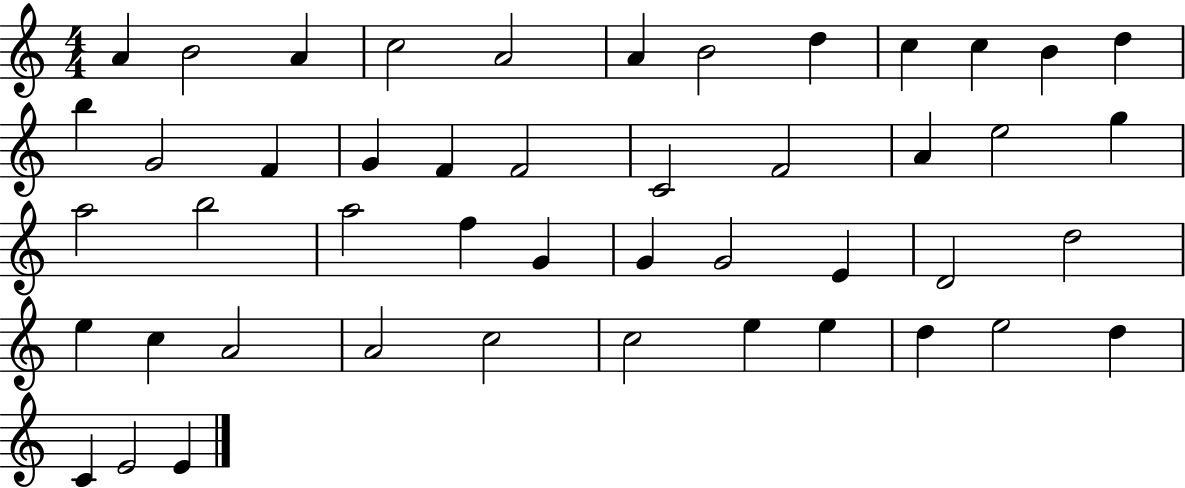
A4/q B4/h A4/q C5/h A4/h A4/q B4/h D5/q C5/q C5/q B4/q D5/q B5/q G4/h F4/q G4/q F4/q F4/h C4/h F4/h A4/q E5/h G5/q A5/h B5/h A5/h F5/q G4/q G4/q G4/h E4/q D4/h D5/h E5/q C5/q A4/h A4/h C5/h C5/h E5/q E5/q D5/q E5/h D5/q C4/q E4/h E4/q